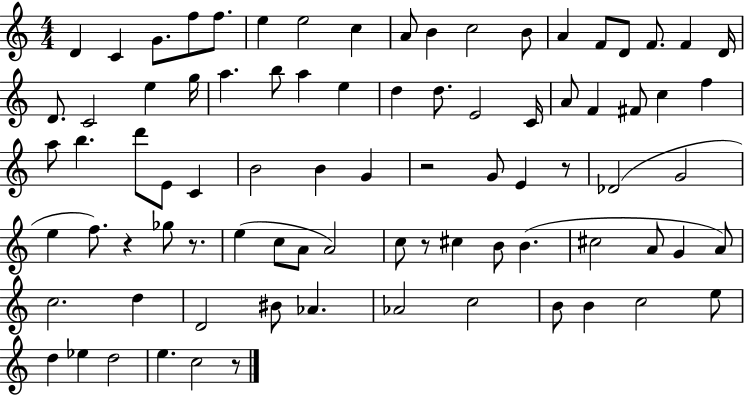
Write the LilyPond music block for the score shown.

{
  \clef treble
  \numericTimeSignature
  \time 4/4
  \key c \major
  d'4 c'4 g'8. f''8 f''8. | e''4 e''2 c''4 | a'8 b'4 c''2 b'8 | a'4 f'8 d'8 f'8. f'4 d'16 | \break d'8. c'2 e''4 g''16 | a''4. b''8 a''4 e''4 | d''4 d''8. e'2 c'16 | a'8 f'4 fis'8 c''4 f''4 | \break a''8 b''4. d'''8 e'8 c'4 | b'2 b'4 g'4 | r2 g'8 e'4 r8 | des'2( g'2 | \break e''4 f''8.) r4 ges''8 r8. | e''4( c''8 a'8 a'2) | c''8 r8 cis''4 b'8 b'4.( | cis''2 a'8 g'4 a'8) | \break c''2. d''4 | d'2 bis'8 aes'4. | aes'2 c''2 | b'8 b'4 c''2 e''8 | \break d''4 ees''4 d''2 | e''4. c''2 r8 | \bar "|."
}